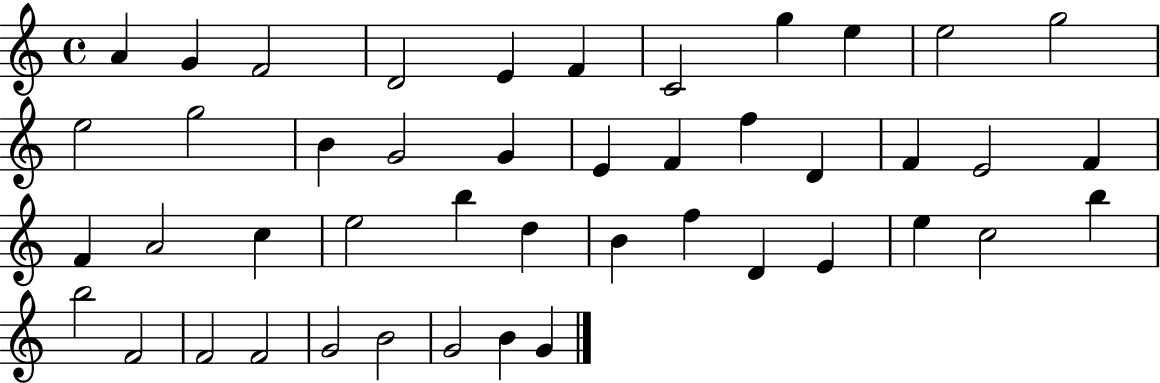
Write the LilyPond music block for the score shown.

{
  \clef treble
  \time 4/4
  \defaultTimeSignature
  \key c \major
  a'4 g'4 f'2 | d'2 e'4 f'4 | c'2 g''4 e''4 | e''2 g''2 | \break e''2 g''2 | b'4 g'2 g'4 | e'4 f'4 f''4 d'4 | f'4 e'2 f'4 | \break f'4 a'2 c''4 | e''2 b''4 d''4 | b'4 f''4 d'4 e'4 | e''4 c''2 b''4 | \break b''2 f'2 | f'2 f'2 | g'2 b'2 | g'2 b'4 g'4 | \break \bar "|."
}